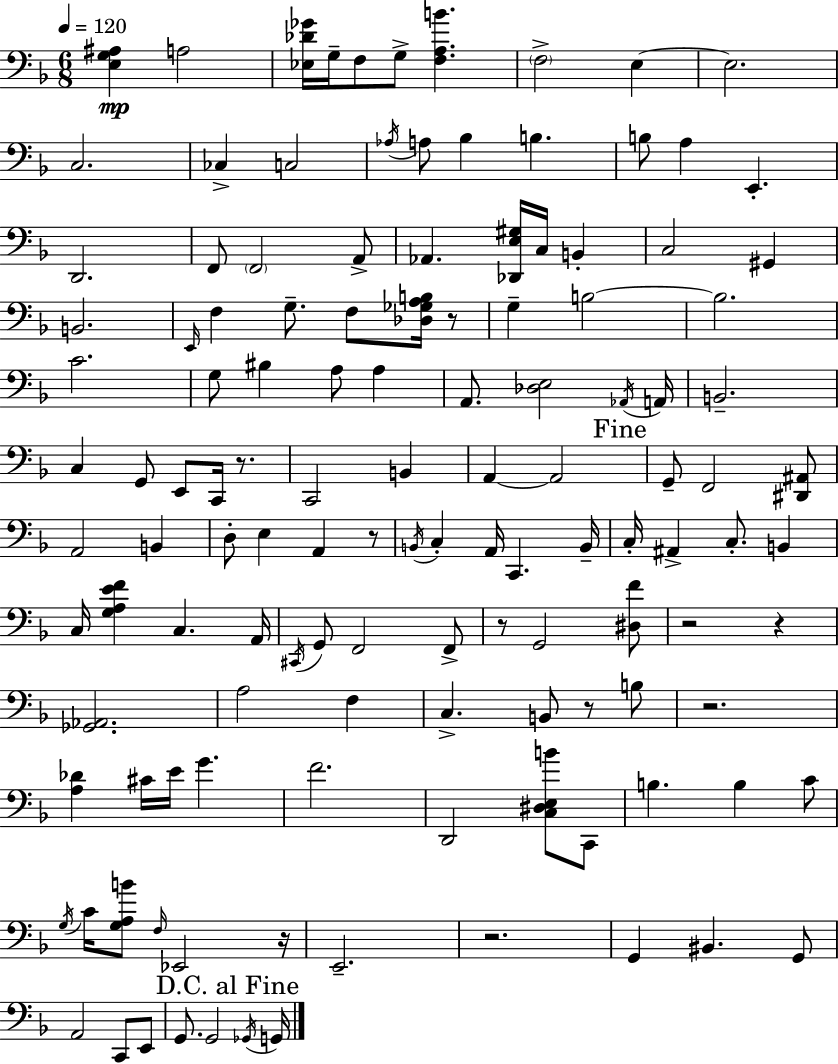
X:1
T:
M:6/8
L:1/8
Q:1/4=120
K:F clef=bass
!mp![E,G,^A,]2 =A,4 | [_E,_D_G]/2 !tenuto!=G,/2 F, !accent!=G, [F,A,=B]3 | !accent!F,4 E,2- | E,6 |
C,6 | !accent!_C,2 =C,4 | {/_A,/2} =A, B,2 =B,3 | =B, A,2 .E,,3 |
D,,6 | F,, F,,4 !accent!A,, | _A,,3 [_D,,E,^G,]/2 C,/2 .=B,,2 | C,4 ^G,,2 |
=B,,6 | {E,,/2} F,2 !tenuto!G,3/2 F, [_D,_G,A,=B,]/2 z | !tenuto!G,2 =B,4- | =B,6 |
C6 | G, ^B,2 A, A,2 | A,,3/2 [_D,E,]4 {/_A,,/2} =A,,/2 | !tenuto!=B,,6 |
C,2 G,, E,, C,,/2 z3/2 | C,,4 =B,,2 | A,,2- A,,4 "^Fine"| !tenuto!G,, F,,4 [^D,,^A,,] |
A,,4 =B,,2 | .D, E,2 A,,2 z | {/=B,,/2} .C,2 A,,/2 C,,3 !tenuto!=B,,/2 | .C,/2 !accent!^A,,2 .C,3/2 =B,,2 |
C,/2 [G,A,EF]2 C,3 A,,/2 | {/^C,,/2} G,, F,,4 !accent!F,, | z G,,4 [^D,F] | z4 z2 |
[_G,,_A,,]6 | A,4 F,2 | !accent!C,3 =B,, z =B, | z6 |
[A,_D]2 ^C/2 E/2 G3 | F6 | D,,4 [C,^D,E,=B] C,, | =B,3 =B,2 C |
{/G,/2} C/2 [G,A,=B] {F,/2} _E,,4 z/2 | !tenuto!E,,6 | z6 | G,,2 ^B,,3 G,, |
A,,4 C,, E,, | G,,3/2 G,,4 {/_G,,/2} =G,,/2 "^D.C. al Fine"|]